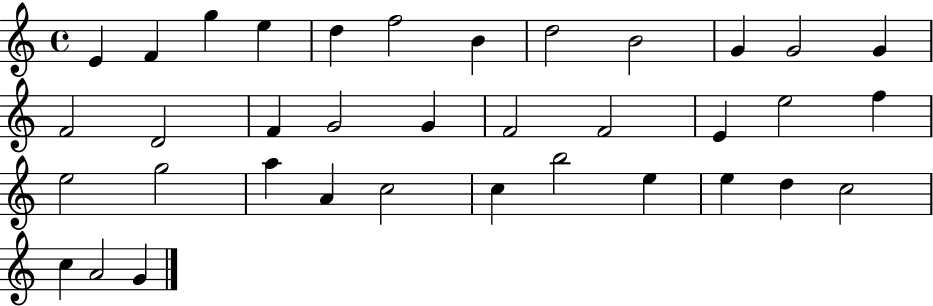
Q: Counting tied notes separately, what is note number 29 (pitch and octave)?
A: B5